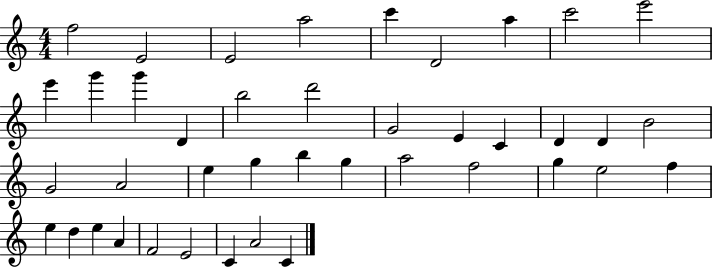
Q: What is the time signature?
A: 4/4